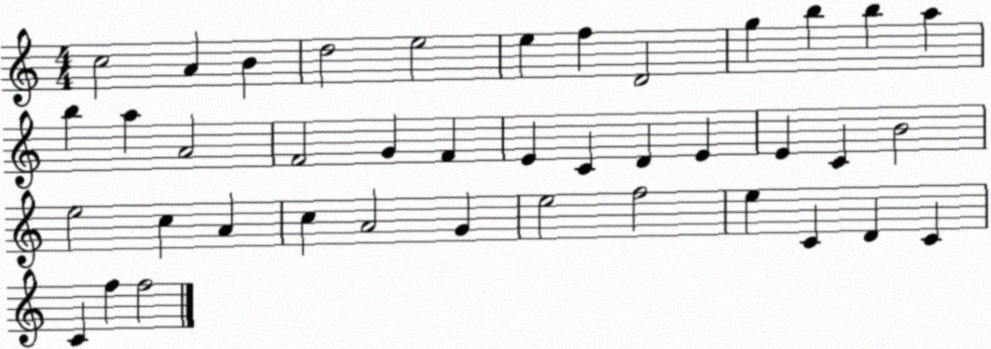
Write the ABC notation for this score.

X:1
T:
M:4/4
L:1/8
K:C
c4 A2 B2 | d4 e4 | e2 f2 D4 | g2 b2 b2 a2 |
b2 a2 A4 | F4 G2 F2 | E2 C2 D2 E2 | E2 C2 B4 |
e4 c2 A2 | c2 A4 G2 | e4 f4 | e2 C2 D2 C2 |
C2 f2 f4 |]